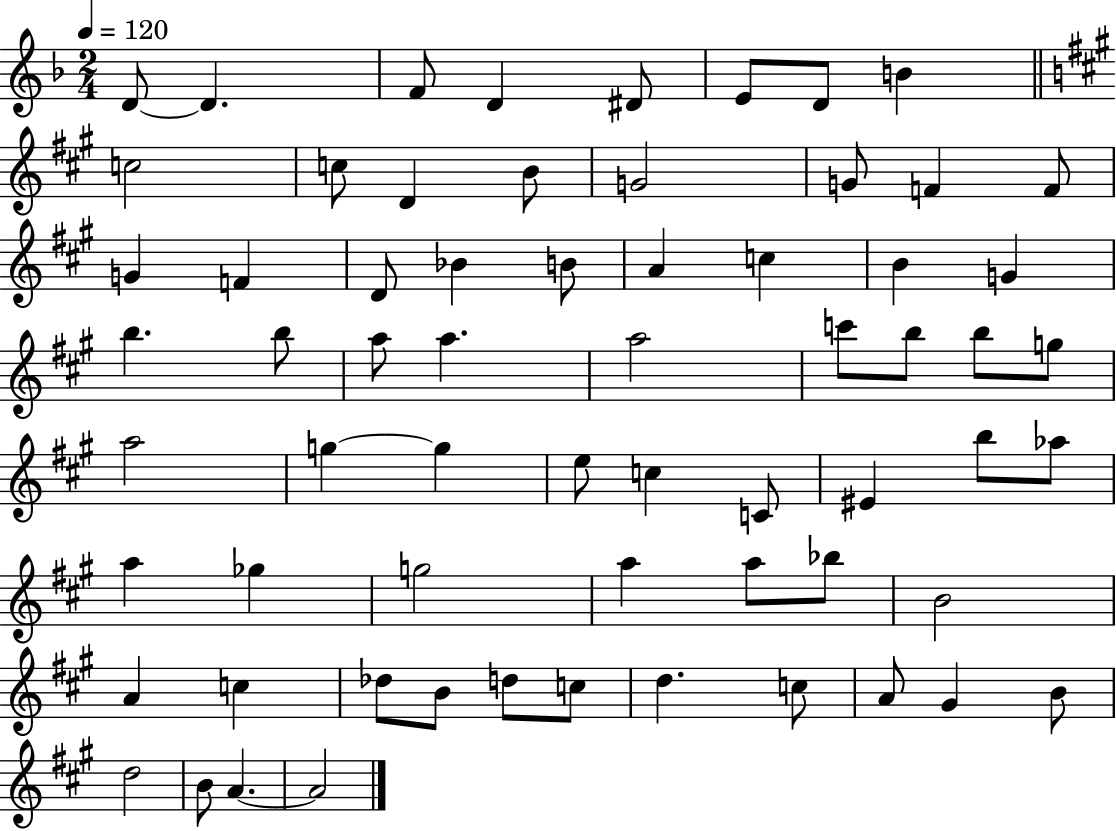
X:1
T:
M:2/4
L:1/8
Q:1/4=120
K:F
D- D3 | F D2 ^D | E D =B2 ||
K:A
=c4 | =c D2 B | =G4 | =G =F2 =F |
=G2 =F2 | D _B2 =B | A2 =c2 | B2 =G2 |
b3 b | a a3 | a4 | =c' b b =g |
a4 | =g2- =g2 | e =c2 =C | ^E2 b _a |
a2 _g2 | =g4 | a2 a _b | B4 |
A2 =c2 | _d B =d =c | d3 =c | A G2 B |
d4 | B A3- | A4 |]